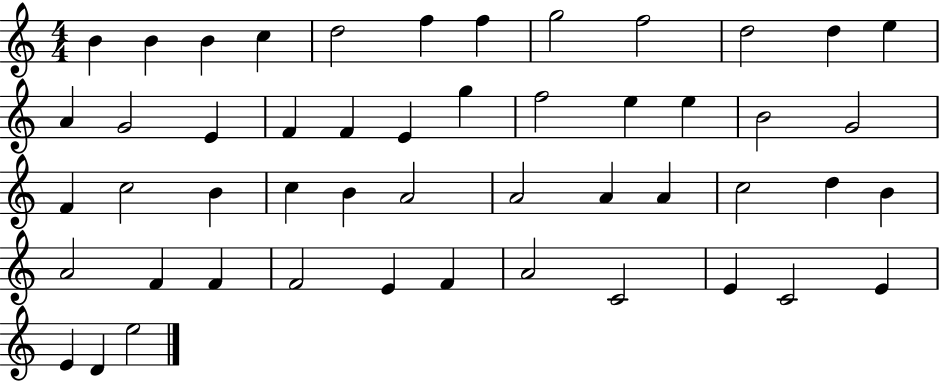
B4/q B4/q B4/q C5/q D5/h F5/q F5/q G5/h F5/h D5/h D5/q E5/q A4/q G4/h E4/q F4/q F4/q E4/q G5/q F5/h E5/q E5/q B4/h G4/h F4/q C5/h B4/q C5/q B4/q A4/h A4/h A4/q A4/q C5/h D5/q B4/q A4/h F4/q F4/q F4/h E4/q F4/q A4/h C4/h E4/q C4/h E4/q E4/q D4/q E5/h